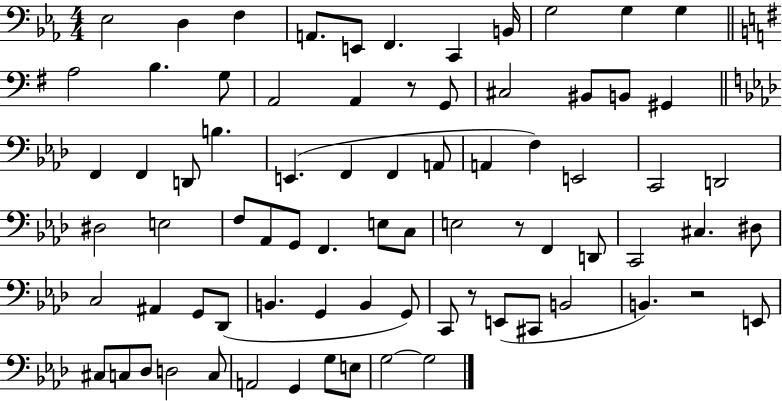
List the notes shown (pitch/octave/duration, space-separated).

Eb3/h D3/q F3/q A2/e. E2/e F2/q. C2/q B2/s G3/h G3/q G3/q A3/h B3/q. G3/e A2/h A2/q R/e G2/e C#3/h B#2/e B2/e G#2/q F2/q F2/q D2/e B3/q. E2/q. F2/q F2/q A2/e A2/q F3/q E2/h C2/h D2/h D#3/h E3/h F3/e Ab2/e G2/e F2/q. E3/e C3/e E3/h R/e F2/q D2/e C2/h C#3/q. D#3/e C3/h A#2/q G2/e Db2/e B2/q. G2/q B2/q G2/e C2/e R/e E2/e C#2/e B2/h B2/q. R/h E2/e C#3/e C3/e Db3/e D3/h C3/e A2/h G2/q G3/e E3/e G3/h G3/h